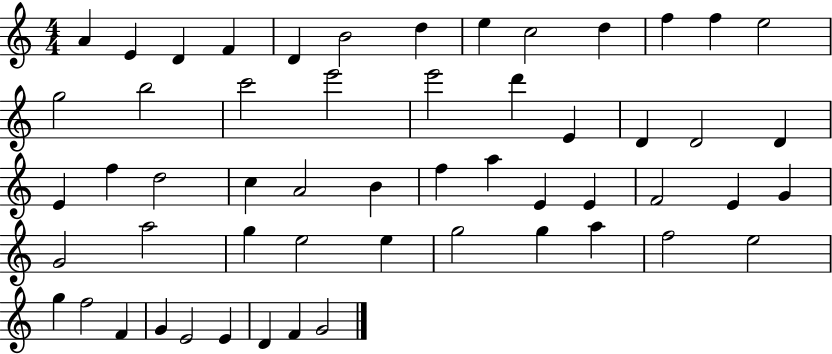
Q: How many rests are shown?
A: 0